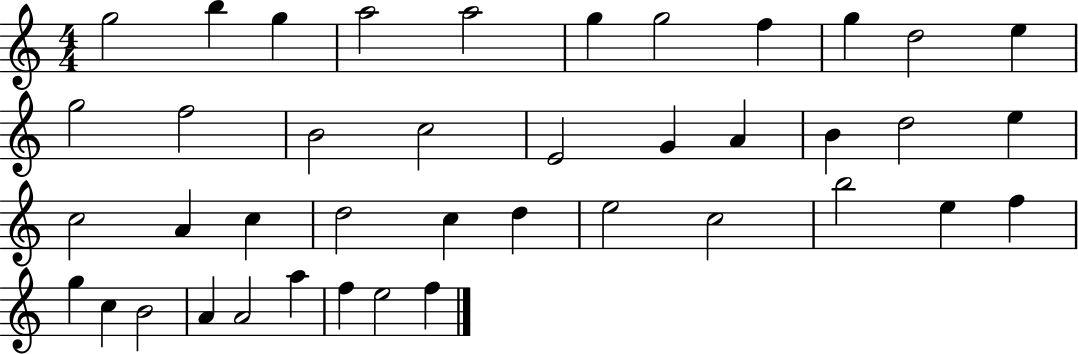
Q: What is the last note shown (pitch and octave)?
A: F5